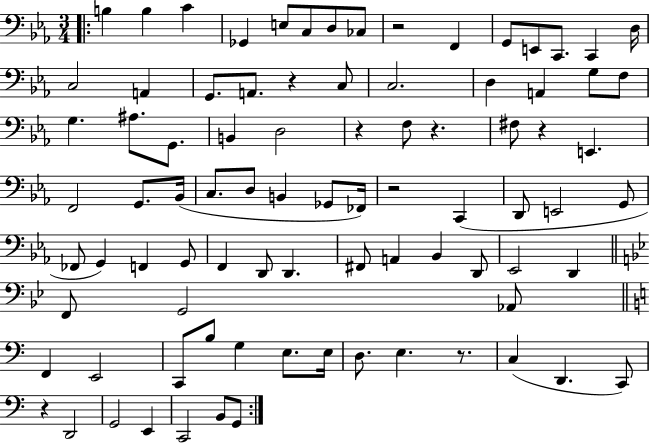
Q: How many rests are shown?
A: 8